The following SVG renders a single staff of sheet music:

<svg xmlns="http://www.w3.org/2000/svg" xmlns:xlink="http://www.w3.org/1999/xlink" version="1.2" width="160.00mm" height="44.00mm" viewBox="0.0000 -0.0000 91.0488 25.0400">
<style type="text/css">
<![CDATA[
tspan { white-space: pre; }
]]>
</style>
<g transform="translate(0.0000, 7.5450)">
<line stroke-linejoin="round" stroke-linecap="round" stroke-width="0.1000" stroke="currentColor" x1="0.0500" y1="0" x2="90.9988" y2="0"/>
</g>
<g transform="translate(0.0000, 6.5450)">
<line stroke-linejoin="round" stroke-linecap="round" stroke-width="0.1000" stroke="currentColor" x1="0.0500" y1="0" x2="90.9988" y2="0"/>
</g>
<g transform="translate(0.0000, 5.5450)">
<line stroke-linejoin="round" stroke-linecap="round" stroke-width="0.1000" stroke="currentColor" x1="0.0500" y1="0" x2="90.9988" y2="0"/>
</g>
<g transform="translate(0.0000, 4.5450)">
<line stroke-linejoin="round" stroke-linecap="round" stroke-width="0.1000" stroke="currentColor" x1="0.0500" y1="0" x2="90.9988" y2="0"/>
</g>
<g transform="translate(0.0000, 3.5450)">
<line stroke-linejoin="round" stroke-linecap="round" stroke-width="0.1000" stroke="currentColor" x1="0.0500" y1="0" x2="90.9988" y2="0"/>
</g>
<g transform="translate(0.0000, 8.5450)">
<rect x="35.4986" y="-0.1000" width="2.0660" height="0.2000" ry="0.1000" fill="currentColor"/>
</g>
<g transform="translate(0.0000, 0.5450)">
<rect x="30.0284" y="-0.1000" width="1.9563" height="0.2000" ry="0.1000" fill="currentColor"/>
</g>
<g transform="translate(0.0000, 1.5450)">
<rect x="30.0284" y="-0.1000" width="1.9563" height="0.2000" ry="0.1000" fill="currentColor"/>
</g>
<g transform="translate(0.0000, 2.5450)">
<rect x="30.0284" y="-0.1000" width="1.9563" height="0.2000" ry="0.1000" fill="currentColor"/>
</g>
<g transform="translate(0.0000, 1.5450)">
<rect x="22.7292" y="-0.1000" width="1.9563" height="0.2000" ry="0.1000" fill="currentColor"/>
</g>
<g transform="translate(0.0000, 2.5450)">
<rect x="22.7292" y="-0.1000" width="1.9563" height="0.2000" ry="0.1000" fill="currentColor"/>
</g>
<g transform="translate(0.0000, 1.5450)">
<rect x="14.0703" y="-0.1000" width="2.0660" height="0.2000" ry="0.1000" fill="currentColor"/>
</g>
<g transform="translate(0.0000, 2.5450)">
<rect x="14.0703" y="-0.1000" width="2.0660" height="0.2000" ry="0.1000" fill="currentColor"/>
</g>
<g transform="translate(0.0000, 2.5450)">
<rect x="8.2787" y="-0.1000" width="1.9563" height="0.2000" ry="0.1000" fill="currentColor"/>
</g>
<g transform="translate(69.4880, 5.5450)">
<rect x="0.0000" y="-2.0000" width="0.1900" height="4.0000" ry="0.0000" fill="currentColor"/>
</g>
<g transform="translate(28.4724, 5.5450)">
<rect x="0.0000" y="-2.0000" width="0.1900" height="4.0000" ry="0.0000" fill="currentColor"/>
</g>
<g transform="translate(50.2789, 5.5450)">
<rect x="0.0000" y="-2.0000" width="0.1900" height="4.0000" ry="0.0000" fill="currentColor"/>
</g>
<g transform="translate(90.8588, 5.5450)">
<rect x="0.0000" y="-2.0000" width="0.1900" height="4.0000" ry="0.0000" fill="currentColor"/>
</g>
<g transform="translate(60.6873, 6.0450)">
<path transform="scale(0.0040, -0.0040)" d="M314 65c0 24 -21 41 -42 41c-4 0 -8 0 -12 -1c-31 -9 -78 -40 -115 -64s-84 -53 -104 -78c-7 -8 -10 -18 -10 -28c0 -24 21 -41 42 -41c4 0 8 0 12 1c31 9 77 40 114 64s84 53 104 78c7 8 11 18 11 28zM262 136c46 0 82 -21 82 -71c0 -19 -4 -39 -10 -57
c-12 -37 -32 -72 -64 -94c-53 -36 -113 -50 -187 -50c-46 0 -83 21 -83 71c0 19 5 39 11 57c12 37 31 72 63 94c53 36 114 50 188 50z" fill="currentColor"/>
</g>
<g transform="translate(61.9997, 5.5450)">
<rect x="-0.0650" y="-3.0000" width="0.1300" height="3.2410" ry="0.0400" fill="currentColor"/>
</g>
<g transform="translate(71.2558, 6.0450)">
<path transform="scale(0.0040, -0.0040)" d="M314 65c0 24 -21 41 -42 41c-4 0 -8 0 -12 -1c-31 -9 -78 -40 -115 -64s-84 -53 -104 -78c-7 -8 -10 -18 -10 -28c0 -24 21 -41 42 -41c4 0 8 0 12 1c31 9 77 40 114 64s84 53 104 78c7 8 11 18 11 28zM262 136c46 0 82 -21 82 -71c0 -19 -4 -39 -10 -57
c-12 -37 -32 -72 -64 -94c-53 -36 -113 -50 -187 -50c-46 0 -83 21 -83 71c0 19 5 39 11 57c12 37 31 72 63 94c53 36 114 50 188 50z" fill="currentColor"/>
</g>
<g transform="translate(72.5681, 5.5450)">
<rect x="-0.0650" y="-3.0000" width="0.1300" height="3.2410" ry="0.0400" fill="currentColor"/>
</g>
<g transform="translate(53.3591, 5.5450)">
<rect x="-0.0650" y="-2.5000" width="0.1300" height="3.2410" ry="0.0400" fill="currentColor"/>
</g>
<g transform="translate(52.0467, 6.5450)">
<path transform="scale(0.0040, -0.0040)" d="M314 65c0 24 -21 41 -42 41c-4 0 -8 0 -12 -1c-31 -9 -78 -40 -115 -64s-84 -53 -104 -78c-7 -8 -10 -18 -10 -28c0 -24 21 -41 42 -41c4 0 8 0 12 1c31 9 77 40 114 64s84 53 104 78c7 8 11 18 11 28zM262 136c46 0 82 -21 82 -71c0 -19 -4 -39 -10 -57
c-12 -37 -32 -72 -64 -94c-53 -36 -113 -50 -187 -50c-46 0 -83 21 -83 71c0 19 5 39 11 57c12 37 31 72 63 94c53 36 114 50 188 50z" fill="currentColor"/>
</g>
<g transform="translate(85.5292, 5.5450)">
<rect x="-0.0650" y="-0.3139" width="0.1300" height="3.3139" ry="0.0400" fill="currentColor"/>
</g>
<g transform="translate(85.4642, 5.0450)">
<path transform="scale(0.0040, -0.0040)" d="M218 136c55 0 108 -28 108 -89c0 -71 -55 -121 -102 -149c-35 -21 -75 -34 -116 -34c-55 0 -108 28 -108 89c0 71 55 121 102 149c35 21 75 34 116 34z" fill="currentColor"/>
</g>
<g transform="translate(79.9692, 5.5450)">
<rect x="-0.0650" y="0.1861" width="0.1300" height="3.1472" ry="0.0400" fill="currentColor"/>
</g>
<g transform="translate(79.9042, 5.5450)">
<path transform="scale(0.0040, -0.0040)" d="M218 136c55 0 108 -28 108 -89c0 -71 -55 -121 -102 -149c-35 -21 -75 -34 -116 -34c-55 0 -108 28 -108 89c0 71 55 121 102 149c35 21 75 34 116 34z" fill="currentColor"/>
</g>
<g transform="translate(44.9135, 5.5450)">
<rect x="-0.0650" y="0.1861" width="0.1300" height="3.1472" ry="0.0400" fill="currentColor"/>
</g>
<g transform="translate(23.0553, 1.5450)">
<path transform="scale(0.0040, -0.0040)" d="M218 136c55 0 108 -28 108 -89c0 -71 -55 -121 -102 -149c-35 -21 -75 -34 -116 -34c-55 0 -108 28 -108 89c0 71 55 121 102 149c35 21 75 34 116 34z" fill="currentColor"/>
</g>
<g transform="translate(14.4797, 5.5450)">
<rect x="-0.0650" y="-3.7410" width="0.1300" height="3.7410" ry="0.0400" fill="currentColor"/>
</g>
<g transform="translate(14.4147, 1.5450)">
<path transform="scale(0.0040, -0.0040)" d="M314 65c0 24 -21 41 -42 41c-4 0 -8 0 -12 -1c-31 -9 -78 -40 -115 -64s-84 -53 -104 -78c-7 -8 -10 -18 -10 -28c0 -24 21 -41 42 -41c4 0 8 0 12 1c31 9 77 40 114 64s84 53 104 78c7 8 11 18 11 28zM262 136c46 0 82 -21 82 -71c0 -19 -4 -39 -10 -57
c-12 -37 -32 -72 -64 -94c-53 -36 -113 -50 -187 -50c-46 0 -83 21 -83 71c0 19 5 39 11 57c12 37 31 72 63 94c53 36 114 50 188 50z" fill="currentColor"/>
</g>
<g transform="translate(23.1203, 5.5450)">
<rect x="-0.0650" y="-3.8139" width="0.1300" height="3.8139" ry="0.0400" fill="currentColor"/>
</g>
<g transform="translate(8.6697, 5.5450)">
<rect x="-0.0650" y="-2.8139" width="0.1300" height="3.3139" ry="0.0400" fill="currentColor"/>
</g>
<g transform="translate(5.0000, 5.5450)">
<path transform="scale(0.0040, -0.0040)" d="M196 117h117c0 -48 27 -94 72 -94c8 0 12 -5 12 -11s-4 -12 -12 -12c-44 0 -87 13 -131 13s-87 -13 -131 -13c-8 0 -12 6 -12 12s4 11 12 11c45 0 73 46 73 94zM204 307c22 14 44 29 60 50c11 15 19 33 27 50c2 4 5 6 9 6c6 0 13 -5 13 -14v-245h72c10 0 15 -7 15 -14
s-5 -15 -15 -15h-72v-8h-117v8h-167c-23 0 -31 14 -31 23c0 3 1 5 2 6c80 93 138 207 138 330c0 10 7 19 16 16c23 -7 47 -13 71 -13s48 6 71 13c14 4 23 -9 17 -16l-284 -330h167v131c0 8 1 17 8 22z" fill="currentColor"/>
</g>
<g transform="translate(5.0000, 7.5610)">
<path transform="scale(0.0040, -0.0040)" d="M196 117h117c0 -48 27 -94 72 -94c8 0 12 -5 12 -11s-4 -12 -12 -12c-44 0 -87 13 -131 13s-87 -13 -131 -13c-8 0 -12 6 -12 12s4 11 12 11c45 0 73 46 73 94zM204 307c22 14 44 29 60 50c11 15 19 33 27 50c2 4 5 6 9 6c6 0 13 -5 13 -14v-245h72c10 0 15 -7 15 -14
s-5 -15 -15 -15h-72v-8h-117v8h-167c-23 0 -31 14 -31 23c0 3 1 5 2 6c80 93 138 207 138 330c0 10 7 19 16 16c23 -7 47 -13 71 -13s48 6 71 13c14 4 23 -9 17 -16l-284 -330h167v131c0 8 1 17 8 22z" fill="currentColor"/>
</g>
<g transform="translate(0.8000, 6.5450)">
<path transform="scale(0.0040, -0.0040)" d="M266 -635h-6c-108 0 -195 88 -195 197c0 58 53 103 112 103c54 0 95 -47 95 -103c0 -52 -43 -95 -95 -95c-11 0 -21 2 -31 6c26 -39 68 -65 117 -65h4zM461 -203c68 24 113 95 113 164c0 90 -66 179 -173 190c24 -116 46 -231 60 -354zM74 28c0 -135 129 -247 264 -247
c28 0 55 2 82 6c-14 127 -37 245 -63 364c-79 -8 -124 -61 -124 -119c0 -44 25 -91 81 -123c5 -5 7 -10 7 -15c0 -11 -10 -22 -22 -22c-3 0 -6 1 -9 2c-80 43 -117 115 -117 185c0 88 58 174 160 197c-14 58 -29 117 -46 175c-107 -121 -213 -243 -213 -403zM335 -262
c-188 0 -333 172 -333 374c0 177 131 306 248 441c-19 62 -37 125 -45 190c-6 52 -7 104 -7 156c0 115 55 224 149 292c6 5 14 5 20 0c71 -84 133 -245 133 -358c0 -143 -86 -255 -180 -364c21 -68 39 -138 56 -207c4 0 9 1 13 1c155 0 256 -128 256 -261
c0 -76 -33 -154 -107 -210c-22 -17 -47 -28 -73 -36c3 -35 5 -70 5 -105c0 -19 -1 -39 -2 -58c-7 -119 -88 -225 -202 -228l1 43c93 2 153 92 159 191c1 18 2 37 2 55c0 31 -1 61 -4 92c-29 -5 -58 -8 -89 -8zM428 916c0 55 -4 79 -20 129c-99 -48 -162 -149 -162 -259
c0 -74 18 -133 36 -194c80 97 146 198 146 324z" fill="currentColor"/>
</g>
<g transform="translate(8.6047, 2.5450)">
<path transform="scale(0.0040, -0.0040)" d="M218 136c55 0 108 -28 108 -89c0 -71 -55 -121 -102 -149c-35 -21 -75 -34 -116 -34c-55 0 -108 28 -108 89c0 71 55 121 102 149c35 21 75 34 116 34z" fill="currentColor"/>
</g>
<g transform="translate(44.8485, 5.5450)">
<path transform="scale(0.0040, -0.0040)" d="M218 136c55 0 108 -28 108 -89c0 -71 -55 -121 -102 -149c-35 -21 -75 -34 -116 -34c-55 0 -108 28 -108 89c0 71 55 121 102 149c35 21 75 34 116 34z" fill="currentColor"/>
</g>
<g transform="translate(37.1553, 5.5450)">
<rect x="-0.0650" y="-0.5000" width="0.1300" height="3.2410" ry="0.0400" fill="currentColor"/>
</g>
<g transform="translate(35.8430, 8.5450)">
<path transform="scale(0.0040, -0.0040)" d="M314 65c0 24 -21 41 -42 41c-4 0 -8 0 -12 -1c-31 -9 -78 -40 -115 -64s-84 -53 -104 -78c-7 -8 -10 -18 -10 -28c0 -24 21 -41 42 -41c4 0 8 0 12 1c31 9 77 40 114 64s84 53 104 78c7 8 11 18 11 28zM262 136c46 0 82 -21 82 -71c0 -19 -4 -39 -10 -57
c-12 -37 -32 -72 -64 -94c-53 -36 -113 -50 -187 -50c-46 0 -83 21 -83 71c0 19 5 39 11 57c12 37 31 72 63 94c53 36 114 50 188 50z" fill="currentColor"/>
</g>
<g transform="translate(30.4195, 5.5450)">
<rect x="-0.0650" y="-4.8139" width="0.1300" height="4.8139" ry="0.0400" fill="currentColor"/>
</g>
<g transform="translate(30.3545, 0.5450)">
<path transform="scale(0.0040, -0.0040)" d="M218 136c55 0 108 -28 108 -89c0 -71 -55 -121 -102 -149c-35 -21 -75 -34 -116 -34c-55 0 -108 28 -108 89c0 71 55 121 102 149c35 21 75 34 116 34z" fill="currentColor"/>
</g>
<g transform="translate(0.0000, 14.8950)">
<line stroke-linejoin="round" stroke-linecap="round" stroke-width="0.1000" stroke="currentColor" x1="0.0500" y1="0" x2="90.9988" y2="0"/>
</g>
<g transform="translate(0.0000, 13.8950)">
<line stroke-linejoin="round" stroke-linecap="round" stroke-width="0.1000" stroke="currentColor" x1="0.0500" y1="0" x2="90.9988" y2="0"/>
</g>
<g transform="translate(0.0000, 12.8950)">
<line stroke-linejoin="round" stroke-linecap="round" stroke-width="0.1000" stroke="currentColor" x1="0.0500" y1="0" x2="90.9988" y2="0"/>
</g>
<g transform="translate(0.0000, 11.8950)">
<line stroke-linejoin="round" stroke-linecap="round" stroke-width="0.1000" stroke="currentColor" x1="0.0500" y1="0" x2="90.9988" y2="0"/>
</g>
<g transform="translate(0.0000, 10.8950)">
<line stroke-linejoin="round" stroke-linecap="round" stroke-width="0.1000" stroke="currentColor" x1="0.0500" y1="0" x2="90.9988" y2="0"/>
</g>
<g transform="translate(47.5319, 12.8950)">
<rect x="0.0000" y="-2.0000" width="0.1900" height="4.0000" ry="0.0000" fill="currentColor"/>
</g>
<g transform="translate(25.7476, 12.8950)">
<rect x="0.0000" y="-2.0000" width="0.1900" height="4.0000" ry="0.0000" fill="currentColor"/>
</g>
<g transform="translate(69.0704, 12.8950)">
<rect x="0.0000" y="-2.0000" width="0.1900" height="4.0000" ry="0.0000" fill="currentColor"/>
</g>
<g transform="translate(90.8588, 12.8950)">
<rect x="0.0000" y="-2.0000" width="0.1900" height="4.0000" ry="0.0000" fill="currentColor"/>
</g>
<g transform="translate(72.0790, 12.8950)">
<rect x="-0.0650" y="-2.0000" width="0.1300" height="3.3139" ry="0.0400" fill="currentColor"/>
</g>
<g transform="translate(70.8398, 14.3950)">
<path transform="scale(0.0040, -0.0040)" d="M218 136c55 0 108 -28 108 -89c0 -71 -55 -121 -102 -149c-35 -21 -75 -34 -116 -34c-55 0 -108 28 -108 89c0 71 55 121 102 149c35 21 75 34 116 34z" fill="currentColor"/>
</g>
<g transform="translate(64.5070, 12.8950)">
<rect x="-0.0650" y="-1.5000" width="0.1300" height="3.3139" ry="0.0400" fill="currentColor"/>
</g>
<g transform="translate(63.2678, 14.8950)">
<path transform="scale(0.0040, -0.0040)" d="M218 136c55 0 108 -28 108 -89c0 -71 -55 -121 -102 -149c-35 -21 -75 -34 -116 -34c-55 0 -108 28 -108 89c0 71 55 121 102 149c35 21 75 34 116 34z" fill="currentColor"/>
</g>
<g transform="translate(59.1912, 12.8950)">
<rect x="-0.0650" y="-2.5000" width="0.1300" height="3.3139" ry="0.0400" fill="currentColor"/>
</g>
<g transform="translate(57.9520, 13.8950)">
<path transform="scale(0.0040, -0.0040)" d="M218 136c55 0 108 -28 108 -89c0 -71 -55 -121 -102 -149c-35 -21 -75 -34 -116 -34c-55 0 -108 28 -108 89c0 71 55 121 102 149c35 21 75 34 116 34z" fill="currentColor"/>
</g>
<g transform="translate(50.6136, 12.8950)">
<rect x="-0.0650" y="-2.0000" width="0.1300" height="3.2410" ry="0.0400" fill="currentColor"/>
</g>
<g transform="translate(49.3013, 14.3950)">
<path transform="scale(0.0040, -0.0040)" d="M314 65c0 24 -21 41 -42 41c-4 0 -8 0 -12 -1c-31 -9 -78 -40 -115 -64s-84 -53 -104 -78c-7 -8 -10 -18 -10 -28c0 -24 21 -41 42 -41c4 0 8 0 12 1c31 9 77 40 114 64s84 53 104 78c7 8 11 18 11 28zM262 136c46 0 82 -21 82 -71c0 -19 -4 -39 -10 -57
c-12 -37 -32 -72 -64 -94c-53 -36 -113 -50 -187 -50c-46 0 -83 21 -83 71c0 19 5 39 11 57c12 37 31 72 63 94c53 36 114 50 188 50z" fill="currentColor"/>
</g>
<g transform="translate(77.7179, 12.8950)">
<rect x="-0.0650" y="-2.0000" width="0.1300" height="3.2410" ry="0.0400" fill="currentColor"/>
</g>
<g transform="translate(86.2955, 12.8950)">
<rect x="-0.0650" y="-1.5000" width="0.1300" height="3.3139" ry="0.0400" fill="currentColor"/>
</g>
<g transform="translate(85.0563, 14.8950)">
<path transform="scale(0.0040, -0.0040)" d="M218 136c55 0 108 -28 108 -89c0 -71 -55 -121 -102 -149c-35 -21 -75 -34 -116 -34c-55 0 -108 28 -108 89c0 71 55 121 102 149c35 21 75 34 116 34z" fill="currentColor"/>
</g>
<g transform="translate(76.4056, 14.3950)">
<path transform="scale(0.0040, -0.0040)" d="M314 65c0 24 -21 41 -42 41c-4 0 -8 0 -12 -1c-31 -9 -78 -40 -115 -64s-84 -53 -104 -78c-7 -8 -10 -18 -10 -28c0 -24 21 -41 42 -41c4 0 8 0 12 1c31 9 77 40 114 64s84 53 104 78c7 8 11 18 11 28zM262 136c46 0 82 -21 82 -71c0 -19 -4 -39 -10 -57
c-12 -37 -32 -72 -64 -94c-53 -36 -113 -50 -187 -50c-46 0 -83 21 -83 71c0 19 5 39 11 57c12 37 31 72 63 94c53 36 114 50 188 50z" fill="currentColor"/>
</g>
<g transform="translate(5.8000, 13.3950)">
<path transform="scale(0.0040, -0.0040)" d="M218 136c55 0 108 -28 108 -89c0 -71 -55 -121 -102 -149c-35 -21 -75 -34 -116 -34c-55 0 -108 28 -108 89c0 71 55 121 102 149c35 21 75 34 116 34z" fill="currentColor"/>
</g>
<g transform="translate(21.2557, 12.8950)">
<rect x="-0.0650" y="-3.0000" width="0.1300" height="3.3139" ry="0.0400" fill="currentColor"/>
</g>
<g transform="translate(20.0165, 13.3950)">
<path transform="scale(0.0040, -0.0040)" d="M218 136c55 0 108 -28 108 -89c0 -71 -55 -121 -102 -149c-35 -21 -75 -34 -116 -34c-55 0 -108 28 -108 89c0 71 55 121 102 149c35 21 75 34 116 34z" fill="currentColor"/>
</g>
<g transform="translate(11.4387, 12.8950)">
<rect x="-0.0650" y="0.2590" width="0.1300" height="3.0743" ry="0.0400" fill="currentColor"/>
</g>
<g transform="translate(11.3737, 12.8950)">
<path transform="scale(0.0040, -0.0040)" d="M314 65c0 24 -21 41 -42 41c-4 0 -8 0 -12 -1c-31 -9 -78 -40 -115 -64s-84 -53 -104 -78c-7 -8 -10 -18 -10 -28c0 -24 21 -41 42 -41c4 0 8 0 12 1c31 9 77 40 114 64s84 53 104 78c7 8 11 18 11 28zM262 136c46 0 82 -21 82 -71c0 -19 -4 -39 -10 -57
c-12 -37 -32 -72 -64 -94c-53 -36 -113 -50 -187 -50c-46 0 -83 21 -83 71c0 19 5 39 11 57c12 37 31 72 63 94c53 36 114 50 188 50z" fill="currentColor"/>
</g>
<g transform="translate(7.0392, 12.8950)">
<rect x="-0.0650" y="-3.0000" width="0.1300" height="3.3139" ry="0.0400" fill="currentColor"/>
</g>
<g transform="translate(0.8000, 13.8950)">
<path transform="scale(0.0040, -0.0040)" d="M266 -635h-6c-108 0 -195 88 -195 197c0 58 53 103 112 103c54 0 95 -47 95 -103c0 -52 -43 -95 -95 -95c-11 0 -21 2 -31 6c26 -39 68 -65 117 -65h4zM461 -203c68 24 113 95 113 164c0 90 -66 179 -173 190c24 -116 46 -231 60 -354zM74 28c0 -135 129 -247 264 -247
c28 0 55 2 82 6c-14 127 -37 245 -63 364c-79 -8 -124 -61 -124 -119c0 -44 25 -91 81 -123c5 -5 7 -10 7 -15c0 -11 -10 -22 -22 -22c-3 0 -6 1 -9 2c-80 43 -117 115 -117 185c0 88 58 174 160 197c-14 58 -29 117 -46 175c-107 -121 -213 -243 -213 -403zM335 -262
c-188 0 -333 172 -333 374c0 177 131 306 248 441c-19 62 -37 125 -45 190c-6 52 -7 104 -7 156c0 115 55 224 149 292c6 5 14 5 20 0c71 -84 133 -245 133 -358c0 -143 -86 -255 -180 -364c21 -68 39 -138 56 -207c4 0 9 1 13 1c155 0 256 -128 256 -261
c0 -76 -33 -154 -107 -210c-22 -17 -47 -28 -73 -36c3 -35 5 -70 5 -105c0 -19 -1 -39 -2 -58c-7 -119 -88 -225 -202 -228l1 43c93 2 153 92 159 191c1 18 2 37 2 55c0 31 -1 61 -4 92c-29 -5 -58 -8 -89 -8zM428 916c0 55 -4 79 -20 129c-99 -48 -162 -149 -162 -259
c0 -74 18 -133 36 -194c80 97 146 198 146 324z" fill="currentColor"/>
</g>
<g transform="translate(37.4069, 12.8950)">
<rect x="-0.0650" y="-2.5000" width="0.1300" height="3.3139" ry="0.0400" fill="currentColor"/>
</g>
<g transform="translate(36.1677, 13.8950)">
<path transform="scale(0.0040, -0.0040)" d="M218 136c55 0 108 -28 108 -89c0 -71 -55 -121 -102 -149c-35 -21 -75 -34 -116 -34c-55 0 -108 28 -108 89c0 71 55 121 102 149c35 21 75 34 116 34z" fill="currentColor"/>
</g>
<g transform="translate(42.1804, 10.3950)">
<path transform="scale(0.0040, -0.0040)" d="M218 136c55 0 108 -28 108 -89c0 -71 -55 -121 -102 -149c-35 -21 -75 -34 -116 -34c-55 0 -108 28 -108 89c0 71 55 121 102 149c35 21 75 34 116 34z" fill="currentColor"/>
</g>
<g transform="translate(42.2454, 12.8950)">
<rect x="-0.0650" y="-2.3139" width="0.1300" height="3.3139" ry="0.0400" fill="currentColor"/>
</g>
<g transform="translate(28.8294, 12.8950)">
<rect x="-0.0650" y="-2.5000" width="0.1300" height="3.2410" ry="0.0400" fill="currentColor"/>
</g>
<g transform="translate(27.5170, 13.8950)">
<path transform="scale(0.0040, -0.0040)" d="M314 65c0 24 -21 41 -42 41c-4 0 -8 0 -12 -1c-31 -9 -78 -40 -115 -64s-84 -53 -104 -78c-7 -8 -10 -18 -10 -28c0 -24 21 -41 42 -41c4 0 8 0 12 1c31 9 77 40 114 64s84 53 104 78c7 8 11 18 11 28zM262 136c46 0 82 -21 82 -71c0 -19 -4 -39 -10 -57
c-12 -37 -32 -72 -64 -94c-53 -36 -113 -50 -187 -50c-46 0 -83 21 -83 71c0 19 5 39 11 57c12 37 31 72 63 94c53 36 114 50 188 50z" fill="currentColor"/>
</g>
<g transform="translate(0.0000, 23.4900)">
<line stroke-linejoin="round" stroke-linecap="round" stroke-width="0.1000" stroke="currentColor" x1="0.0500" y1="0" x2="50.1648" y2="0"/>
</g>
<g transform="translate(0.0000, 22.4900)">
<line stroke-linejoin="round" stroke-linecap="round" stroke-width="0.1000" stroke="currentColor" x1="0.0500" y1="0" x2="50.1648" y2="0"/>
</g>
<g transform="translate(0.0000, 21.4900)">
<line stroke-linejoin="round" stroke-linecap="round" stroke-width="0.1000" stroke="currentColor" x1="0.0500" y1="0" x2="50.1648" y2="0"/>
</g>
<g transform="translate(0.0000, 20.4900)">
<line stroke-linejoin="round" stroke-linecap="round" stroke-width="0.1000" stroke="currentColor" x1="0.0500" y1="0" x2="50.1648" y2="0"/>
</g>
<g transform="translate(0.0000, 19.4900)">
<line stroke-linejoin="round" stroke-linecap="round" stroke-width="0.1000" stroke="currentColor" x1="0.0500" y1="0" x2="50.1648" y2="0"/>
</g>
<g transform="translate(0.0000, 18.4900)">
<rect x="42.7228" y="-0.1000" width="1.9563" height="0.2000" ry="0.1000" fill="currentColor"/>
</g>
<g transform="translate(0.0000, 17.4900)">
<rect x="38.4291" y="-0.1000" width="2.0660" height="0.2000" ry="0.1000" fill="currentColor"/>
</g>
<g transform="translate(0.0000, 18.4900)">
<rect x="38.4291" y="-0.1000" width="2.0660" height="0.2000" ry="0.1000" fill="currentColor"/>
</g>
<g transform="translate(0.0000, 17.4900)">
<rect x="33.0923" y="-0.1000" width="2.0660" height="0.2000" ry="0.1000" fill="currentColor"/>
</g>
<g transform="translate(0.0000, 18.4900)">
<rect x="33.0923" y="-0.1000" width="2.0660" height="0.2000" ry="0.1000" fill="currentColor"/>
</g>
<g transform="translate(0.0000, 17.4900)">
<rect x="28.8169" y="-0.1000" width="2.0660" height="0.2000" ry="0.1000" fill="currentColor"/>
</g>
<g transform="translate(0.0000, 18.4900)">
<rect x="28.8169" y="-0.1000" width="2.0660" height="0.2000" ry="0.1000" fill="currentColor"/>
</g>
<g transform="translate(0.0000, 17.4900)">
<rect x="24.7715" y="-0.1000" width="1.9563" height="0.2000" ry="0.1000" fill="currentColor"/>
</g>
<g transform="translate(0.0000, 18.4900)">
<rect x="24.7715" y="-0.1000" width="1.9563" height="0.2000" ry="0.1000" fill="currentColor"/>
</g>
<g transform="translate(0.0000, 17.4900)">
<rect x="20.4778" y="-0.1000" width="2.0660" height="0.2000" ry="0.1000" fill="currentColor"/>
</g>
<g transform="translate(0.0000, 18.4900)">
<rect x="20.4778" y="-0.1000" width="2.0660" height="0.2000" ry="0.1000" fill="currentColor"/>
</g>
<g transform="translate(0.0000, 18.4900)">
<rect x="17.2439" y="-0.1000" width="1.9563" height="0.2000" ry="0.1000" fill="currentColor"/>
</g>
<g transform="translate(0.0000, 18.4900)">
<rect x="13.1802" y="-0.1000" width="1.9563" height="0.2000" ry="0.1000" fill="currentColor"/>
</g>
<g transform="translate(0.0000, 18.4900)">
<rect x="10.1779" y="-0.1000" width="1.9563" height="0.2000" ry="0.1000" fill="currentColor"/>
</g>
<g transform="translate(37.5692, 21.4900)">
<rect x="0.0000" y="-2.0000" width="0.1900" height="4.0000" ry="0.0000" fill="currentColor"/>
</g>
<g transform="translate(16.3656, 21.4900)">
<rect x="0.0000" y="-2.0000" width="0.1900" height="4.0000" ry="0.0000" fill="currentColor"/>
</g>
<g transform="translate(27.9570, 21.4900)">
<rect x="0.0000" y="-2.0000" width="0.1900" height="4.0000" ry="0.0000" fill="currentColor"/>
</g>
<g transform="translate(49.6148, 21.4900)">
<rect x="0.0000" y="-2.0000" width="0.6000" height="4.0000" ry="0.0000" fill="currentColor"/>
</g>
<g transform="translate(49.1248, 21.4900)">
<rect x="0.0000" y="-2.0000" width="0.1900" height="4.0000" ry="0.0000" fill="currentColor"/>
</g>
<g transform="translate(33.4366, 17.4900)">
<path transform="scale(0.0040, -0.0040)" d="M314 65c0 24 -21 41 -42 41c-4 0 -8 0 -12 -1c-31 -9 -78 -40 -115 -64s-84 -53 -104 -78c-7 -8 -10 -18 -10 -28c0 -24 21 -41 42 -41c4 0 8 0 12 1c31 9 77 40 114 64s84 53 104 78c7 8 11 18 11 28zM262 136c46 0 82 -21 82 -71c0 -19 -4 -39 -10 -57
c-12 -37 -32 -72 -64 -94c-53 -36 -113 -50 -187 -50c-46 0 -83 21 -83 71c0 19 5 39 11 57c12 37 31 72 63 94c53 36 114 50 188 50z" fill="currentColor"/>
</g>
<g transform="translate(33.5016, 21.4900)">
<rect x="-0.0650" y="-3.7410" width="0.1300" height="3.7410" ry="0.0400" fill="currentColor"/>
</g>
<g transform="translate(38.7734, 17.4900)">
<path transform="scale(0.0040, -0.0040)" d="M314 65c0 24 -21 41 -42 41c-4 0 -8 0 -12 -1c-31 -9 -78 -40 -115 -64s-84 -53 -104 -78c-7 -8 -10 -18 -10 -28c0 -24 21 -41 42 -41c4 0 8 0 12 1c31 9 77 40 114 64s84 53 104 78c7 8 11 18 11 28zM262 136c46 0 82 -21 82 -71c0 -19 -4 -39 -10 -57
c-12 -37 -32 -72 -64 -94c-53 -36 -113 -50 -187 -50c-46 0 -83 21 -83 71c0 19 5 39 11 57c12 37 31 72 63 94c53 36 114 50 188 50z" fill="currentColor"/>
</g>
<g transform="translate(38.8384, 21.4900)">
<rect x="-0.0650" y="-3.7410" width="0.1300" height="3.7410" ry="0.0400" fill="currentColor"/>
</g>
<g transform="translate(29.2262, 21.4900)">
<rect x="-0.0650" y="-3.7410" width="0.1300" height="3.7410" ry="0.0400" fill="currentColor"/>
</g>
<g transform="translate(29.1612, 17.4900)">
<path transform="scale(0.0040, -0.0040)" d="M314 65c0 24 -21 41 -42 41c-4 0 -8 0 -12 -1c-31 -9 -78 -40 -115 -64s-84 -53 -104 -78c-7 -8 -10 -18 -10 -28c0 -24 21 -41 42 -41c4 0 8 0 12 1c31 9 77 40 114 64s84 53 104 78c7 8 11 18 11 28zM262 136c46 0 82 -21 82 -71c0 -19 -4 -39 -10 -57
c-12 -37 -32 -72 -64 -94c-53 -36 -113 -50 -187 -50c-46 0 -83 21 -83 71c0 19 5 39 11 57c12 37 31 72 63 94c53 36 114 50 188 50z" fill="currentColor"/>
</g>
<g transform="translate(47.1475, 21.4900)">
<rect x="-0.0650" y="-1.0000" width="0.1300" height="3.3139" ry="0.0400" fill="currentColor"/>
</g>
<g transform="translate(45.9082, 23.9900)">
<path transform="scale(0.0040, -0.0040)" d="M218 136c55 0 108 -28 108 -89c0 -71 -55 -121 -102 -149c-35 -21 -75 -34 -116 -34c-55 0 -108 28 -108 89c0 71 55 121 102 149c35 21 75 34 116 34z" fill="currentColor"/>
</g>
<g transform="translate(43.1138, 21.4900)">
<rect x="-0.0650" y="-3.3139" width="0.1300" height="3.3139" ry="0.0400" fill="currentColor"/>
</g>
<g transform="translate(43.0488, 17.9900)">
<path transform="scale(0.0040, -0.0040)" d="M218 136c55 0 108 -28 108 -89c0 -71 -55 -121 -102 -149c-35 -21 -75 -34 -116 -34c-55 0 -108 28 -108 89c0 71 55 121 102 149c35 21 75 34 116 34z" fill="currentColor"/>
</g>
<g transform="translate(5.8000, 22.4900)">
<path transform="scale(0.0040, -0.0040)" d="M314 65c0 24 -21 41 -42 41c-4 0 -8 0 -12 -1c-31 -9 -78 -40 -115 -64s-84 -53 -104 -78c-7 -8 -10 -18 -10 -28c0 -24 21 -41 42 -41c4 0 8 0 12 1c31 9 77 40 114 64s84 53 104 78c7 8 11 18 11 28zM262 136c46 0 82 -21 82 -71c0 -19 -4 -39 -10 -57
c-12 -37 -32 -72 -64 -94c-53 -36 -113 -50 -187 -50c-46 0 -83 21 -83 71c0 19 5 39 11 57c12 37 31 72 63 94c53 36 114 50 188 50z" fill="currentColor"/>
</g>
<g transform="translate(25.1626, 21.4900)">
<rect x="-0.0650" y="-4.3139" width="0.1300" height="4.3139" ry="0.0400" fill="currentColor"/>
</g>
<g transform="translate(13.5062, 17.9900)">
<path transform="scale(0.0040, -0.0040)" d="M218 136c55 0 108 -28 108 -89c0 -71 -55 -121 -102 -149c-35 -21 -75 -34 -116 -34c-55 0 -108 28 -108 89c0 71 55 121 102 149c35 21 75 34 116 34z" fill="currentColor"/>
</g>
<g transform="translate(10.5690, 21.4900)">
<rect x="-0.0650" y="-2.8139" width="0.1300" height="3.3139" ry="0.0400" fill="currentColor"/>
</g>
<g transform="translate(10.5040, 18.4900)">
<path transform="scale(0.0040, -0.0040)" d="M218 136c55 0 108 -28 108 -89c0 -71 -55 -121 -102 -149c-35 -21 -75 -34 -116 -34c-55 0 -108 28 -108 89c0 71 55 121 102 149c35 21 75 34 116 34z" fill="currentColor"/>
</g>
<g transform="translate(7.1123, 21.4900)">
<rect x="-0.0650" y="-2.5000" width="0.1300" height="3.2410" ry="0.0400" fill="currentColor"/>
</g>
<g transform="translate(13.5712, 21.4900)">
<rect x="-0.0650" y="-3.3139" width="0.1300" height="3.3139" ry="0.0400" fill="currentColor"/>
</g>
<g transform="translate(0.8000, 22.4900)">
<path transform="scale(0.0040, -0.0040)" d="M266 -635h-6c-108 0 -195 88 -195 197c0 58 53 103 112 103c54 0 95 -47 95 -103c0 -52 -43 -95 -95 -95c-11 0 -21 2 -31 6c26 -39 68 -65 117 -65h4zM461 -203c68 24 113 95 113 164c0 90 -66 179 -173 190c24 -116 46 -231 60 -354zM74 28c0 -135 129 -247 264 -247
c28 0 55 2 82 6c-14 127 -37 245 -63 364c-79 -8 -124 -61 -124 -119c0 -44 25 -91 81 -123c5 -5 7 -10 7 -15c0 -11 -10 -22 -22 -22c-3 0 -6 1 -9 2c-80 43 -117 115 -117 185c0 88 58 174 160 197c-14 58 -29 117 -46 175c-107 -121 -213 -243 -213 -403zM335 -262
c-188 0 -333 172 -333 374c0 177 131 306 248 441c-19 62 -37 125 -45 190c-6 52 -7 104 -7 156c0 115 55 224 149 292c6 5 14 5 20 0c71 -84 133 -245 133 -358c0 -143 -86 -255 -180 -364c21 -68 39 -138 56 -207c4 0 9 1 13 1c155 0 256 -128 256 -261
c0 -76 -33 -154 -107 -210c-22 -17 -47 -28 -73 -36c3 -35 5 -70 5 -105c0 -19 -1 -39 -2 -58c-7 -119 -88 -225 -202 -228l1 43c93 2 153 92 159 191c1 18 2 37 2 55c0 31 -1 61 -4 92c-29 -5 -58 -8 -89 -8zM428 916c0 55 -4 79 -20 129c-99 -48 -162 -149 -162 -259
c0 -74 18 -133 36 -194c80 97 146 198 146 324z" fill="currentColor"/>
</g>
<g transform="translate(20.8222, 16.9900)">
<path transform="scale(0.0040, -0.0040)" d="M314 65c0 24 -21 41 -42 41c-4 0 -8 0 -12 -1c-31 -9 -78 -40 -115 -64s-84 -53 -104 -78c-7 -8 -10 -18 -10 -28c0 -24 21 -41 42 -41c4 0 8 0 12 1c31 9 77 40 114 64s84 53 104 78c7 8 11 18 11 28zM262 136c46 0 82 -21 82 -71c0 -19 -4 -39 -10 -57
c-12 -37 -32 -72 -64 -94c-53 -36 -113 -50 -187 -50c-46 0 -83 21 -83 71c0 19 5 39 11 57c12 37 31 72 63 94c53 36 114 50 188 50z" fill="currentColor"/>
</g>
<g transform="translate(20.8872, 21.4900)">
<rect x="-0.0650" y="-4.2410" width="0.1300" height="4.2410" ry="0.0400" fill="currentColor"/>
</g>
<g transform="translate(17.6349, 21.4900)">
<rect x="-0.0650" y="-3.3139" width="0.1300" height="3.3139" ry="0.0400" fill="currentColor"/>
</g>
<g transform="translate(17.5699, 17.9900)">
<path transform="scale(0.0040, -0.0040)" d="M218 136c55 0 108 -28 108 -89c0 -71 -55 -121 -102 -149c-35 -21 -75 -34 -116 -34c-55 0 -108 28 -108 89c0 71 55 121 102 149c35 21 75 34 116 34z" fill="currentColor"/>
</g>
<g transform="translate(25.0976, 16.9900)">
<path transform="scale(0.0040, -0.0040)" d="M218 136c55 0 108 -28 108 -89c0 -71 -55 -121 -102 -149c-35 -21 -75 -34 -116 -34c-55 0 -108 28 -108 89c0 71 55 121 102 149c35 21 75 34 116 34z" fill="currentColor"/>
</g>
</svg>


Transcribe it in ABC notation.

X:1
T:
M:4/4
L:1/8
K:C
a2 c'4 c'2 | e'2 C4 B2 | G4 A4 | A4 B2 c2 |
A2 B4 A2 | G4 G2 g2 | F4 G2 E2 | F2 F4 E2 |
G4 a2 b2 | b2 d'4 d'2 | c'4 c'4 | c'4 b2 D2 |]